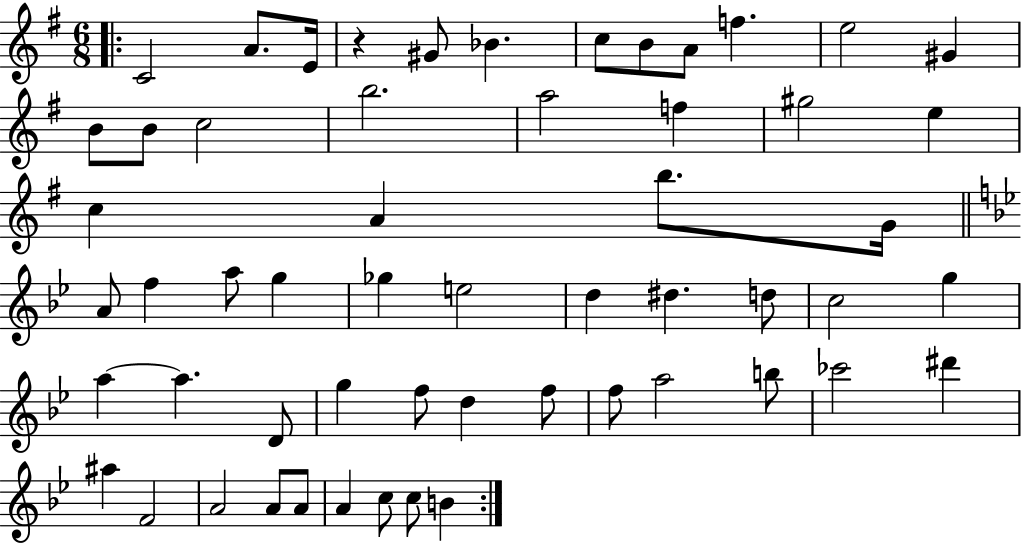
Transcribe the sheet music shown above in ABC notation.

X:1
T:
M:6/8
L:1/8
K:G
|: C4 A3/2 E/2 | z2 ^G _B3 | c B A =f3 | e4 ^G2 |
B B c4 | b6 | a4 =f2 | ^g4 e2 |
c2 A2 b3/2 G/2 ||
K:Bb
A f2 a g2 | _g2 =e4 | d2 ^d3 =d | c4 g2 |
a2- a3 D | g2 f d2 f | f a4 =b | _c'4 ^d'2 |
^a2 F4 | A4 A A | A2 c c =B2 :|